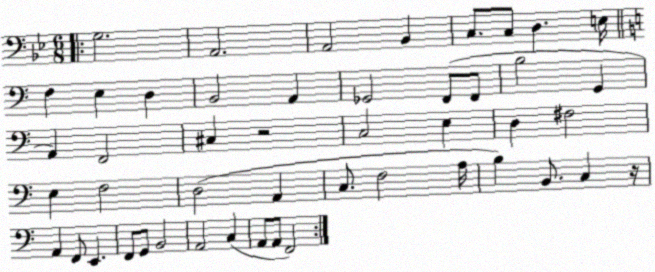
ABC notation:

X:1
T:
M:6/8
L:1/8
K:Bb clef=bass
|: G,6 | A,,6 | A,,4 B,,2 | C,3/2 C, D,3 =E,/2 ||
K:C clef=bass
F,2 E,2 D,2 | B,,4 A,,2 | _G,,4 (F,, F,, | B,4 G,,2 |
A,,2) F,,4 | ^C,2 z4 | C,4 E,2 | D,2 ^F,4 |
E,2 F,4 | (D,4 A,,2 | C,3/2 F,4 A,/2 | B,2) B,,3/2 C,2 z/2 |
A,,2 F,, E,,3 | F,, G,, B,,4 | A,,4 (C,2 | A,, A,, F,,4) :|